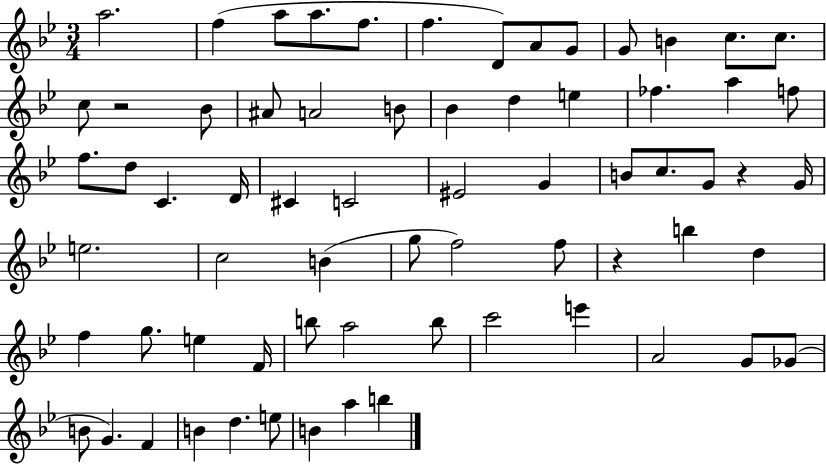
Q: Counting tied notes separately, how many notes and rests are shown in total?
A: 68